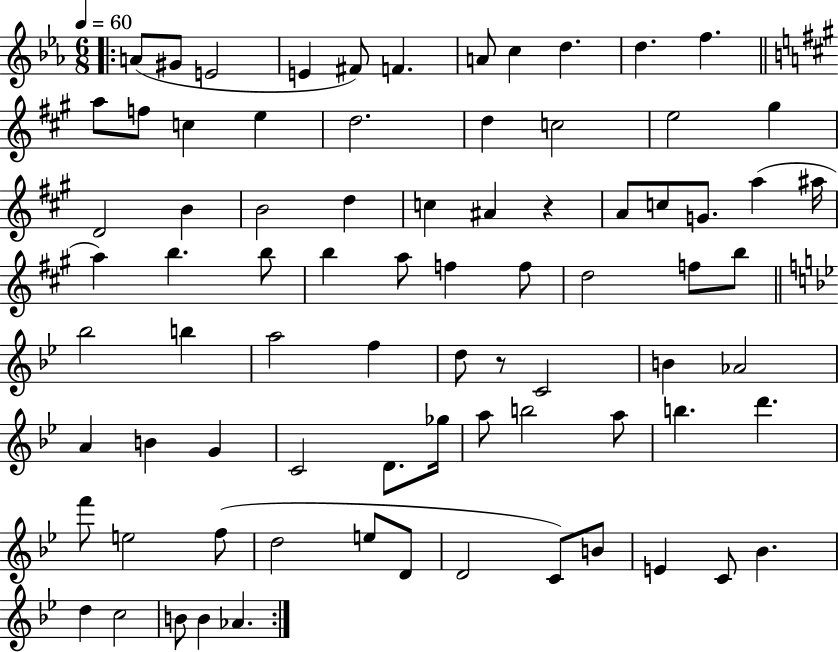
A4/e G#4/e E4/h E4/q F#4/e F4/q. A4/e C5/q D5/q. D5/q. F5/q. A5/e F5/e C5/q E5/q D5/h. D5/q C5/h E5/h G#5/q D4/h B4/q B4/h D5/q C5/q A#4/q R/q A4/e C5/e G4/e. A5/q A#5/s A5/q B5/q. B5/e B5/q A5/e F5/q F5/e D5/h F5/e B5/e Bb5/h B5/q A5/h F5/q D5/e R/e C4/h B4/q Ab4/h A4/q B4/q G4/q C4/h D4/e. Gb5/s A5/e B5/h A5/e B5/q. D6/q. F6/e E5/h F5/e D5/h E5/e D4/e D4/h C4/e B4/e E4/q C4/e Bb4/q. D5/q C5/h B4/e B4/q Ab4/q.